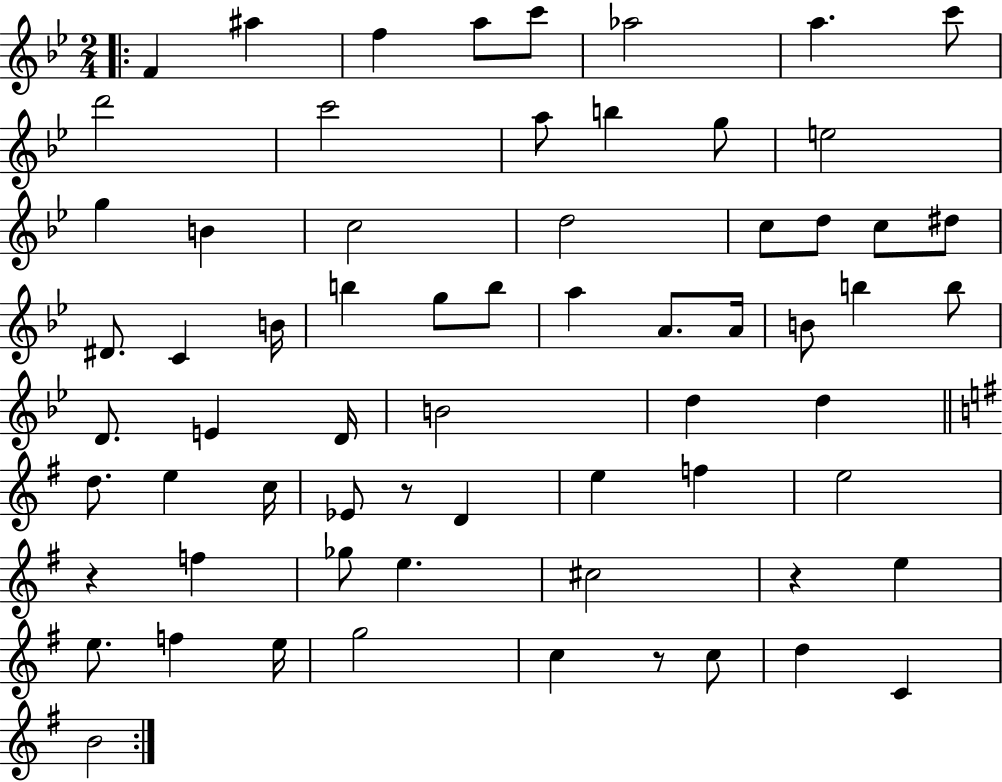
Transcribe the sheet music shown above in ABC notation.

X:1
T:
M:2/4
L:1/8
K:Bb
|: F2 ^a2 | f2 a c' | _a4 | a3 c' |
d'4 | c'4 | a =b2 g | =e4 |
g2 =B2 | c4 | d4 | c d c ^d |
^D3/2 C2 =B/2 | =b2 g =b | a2 A3/2 A/2 | =B =b2 =b |
D3/2 =E2 D/2 | =B4 | d2 d2 ||
K:Em
d3/2 e2 c/2 | _E z D2 | e2 =f2 | e4 |
z2 =f2 | _g e3 | ^c4 | z2 e2 |
e3/2 =f2 e/2 | g4 | c2 z c | d2 C2 |
B4 :|